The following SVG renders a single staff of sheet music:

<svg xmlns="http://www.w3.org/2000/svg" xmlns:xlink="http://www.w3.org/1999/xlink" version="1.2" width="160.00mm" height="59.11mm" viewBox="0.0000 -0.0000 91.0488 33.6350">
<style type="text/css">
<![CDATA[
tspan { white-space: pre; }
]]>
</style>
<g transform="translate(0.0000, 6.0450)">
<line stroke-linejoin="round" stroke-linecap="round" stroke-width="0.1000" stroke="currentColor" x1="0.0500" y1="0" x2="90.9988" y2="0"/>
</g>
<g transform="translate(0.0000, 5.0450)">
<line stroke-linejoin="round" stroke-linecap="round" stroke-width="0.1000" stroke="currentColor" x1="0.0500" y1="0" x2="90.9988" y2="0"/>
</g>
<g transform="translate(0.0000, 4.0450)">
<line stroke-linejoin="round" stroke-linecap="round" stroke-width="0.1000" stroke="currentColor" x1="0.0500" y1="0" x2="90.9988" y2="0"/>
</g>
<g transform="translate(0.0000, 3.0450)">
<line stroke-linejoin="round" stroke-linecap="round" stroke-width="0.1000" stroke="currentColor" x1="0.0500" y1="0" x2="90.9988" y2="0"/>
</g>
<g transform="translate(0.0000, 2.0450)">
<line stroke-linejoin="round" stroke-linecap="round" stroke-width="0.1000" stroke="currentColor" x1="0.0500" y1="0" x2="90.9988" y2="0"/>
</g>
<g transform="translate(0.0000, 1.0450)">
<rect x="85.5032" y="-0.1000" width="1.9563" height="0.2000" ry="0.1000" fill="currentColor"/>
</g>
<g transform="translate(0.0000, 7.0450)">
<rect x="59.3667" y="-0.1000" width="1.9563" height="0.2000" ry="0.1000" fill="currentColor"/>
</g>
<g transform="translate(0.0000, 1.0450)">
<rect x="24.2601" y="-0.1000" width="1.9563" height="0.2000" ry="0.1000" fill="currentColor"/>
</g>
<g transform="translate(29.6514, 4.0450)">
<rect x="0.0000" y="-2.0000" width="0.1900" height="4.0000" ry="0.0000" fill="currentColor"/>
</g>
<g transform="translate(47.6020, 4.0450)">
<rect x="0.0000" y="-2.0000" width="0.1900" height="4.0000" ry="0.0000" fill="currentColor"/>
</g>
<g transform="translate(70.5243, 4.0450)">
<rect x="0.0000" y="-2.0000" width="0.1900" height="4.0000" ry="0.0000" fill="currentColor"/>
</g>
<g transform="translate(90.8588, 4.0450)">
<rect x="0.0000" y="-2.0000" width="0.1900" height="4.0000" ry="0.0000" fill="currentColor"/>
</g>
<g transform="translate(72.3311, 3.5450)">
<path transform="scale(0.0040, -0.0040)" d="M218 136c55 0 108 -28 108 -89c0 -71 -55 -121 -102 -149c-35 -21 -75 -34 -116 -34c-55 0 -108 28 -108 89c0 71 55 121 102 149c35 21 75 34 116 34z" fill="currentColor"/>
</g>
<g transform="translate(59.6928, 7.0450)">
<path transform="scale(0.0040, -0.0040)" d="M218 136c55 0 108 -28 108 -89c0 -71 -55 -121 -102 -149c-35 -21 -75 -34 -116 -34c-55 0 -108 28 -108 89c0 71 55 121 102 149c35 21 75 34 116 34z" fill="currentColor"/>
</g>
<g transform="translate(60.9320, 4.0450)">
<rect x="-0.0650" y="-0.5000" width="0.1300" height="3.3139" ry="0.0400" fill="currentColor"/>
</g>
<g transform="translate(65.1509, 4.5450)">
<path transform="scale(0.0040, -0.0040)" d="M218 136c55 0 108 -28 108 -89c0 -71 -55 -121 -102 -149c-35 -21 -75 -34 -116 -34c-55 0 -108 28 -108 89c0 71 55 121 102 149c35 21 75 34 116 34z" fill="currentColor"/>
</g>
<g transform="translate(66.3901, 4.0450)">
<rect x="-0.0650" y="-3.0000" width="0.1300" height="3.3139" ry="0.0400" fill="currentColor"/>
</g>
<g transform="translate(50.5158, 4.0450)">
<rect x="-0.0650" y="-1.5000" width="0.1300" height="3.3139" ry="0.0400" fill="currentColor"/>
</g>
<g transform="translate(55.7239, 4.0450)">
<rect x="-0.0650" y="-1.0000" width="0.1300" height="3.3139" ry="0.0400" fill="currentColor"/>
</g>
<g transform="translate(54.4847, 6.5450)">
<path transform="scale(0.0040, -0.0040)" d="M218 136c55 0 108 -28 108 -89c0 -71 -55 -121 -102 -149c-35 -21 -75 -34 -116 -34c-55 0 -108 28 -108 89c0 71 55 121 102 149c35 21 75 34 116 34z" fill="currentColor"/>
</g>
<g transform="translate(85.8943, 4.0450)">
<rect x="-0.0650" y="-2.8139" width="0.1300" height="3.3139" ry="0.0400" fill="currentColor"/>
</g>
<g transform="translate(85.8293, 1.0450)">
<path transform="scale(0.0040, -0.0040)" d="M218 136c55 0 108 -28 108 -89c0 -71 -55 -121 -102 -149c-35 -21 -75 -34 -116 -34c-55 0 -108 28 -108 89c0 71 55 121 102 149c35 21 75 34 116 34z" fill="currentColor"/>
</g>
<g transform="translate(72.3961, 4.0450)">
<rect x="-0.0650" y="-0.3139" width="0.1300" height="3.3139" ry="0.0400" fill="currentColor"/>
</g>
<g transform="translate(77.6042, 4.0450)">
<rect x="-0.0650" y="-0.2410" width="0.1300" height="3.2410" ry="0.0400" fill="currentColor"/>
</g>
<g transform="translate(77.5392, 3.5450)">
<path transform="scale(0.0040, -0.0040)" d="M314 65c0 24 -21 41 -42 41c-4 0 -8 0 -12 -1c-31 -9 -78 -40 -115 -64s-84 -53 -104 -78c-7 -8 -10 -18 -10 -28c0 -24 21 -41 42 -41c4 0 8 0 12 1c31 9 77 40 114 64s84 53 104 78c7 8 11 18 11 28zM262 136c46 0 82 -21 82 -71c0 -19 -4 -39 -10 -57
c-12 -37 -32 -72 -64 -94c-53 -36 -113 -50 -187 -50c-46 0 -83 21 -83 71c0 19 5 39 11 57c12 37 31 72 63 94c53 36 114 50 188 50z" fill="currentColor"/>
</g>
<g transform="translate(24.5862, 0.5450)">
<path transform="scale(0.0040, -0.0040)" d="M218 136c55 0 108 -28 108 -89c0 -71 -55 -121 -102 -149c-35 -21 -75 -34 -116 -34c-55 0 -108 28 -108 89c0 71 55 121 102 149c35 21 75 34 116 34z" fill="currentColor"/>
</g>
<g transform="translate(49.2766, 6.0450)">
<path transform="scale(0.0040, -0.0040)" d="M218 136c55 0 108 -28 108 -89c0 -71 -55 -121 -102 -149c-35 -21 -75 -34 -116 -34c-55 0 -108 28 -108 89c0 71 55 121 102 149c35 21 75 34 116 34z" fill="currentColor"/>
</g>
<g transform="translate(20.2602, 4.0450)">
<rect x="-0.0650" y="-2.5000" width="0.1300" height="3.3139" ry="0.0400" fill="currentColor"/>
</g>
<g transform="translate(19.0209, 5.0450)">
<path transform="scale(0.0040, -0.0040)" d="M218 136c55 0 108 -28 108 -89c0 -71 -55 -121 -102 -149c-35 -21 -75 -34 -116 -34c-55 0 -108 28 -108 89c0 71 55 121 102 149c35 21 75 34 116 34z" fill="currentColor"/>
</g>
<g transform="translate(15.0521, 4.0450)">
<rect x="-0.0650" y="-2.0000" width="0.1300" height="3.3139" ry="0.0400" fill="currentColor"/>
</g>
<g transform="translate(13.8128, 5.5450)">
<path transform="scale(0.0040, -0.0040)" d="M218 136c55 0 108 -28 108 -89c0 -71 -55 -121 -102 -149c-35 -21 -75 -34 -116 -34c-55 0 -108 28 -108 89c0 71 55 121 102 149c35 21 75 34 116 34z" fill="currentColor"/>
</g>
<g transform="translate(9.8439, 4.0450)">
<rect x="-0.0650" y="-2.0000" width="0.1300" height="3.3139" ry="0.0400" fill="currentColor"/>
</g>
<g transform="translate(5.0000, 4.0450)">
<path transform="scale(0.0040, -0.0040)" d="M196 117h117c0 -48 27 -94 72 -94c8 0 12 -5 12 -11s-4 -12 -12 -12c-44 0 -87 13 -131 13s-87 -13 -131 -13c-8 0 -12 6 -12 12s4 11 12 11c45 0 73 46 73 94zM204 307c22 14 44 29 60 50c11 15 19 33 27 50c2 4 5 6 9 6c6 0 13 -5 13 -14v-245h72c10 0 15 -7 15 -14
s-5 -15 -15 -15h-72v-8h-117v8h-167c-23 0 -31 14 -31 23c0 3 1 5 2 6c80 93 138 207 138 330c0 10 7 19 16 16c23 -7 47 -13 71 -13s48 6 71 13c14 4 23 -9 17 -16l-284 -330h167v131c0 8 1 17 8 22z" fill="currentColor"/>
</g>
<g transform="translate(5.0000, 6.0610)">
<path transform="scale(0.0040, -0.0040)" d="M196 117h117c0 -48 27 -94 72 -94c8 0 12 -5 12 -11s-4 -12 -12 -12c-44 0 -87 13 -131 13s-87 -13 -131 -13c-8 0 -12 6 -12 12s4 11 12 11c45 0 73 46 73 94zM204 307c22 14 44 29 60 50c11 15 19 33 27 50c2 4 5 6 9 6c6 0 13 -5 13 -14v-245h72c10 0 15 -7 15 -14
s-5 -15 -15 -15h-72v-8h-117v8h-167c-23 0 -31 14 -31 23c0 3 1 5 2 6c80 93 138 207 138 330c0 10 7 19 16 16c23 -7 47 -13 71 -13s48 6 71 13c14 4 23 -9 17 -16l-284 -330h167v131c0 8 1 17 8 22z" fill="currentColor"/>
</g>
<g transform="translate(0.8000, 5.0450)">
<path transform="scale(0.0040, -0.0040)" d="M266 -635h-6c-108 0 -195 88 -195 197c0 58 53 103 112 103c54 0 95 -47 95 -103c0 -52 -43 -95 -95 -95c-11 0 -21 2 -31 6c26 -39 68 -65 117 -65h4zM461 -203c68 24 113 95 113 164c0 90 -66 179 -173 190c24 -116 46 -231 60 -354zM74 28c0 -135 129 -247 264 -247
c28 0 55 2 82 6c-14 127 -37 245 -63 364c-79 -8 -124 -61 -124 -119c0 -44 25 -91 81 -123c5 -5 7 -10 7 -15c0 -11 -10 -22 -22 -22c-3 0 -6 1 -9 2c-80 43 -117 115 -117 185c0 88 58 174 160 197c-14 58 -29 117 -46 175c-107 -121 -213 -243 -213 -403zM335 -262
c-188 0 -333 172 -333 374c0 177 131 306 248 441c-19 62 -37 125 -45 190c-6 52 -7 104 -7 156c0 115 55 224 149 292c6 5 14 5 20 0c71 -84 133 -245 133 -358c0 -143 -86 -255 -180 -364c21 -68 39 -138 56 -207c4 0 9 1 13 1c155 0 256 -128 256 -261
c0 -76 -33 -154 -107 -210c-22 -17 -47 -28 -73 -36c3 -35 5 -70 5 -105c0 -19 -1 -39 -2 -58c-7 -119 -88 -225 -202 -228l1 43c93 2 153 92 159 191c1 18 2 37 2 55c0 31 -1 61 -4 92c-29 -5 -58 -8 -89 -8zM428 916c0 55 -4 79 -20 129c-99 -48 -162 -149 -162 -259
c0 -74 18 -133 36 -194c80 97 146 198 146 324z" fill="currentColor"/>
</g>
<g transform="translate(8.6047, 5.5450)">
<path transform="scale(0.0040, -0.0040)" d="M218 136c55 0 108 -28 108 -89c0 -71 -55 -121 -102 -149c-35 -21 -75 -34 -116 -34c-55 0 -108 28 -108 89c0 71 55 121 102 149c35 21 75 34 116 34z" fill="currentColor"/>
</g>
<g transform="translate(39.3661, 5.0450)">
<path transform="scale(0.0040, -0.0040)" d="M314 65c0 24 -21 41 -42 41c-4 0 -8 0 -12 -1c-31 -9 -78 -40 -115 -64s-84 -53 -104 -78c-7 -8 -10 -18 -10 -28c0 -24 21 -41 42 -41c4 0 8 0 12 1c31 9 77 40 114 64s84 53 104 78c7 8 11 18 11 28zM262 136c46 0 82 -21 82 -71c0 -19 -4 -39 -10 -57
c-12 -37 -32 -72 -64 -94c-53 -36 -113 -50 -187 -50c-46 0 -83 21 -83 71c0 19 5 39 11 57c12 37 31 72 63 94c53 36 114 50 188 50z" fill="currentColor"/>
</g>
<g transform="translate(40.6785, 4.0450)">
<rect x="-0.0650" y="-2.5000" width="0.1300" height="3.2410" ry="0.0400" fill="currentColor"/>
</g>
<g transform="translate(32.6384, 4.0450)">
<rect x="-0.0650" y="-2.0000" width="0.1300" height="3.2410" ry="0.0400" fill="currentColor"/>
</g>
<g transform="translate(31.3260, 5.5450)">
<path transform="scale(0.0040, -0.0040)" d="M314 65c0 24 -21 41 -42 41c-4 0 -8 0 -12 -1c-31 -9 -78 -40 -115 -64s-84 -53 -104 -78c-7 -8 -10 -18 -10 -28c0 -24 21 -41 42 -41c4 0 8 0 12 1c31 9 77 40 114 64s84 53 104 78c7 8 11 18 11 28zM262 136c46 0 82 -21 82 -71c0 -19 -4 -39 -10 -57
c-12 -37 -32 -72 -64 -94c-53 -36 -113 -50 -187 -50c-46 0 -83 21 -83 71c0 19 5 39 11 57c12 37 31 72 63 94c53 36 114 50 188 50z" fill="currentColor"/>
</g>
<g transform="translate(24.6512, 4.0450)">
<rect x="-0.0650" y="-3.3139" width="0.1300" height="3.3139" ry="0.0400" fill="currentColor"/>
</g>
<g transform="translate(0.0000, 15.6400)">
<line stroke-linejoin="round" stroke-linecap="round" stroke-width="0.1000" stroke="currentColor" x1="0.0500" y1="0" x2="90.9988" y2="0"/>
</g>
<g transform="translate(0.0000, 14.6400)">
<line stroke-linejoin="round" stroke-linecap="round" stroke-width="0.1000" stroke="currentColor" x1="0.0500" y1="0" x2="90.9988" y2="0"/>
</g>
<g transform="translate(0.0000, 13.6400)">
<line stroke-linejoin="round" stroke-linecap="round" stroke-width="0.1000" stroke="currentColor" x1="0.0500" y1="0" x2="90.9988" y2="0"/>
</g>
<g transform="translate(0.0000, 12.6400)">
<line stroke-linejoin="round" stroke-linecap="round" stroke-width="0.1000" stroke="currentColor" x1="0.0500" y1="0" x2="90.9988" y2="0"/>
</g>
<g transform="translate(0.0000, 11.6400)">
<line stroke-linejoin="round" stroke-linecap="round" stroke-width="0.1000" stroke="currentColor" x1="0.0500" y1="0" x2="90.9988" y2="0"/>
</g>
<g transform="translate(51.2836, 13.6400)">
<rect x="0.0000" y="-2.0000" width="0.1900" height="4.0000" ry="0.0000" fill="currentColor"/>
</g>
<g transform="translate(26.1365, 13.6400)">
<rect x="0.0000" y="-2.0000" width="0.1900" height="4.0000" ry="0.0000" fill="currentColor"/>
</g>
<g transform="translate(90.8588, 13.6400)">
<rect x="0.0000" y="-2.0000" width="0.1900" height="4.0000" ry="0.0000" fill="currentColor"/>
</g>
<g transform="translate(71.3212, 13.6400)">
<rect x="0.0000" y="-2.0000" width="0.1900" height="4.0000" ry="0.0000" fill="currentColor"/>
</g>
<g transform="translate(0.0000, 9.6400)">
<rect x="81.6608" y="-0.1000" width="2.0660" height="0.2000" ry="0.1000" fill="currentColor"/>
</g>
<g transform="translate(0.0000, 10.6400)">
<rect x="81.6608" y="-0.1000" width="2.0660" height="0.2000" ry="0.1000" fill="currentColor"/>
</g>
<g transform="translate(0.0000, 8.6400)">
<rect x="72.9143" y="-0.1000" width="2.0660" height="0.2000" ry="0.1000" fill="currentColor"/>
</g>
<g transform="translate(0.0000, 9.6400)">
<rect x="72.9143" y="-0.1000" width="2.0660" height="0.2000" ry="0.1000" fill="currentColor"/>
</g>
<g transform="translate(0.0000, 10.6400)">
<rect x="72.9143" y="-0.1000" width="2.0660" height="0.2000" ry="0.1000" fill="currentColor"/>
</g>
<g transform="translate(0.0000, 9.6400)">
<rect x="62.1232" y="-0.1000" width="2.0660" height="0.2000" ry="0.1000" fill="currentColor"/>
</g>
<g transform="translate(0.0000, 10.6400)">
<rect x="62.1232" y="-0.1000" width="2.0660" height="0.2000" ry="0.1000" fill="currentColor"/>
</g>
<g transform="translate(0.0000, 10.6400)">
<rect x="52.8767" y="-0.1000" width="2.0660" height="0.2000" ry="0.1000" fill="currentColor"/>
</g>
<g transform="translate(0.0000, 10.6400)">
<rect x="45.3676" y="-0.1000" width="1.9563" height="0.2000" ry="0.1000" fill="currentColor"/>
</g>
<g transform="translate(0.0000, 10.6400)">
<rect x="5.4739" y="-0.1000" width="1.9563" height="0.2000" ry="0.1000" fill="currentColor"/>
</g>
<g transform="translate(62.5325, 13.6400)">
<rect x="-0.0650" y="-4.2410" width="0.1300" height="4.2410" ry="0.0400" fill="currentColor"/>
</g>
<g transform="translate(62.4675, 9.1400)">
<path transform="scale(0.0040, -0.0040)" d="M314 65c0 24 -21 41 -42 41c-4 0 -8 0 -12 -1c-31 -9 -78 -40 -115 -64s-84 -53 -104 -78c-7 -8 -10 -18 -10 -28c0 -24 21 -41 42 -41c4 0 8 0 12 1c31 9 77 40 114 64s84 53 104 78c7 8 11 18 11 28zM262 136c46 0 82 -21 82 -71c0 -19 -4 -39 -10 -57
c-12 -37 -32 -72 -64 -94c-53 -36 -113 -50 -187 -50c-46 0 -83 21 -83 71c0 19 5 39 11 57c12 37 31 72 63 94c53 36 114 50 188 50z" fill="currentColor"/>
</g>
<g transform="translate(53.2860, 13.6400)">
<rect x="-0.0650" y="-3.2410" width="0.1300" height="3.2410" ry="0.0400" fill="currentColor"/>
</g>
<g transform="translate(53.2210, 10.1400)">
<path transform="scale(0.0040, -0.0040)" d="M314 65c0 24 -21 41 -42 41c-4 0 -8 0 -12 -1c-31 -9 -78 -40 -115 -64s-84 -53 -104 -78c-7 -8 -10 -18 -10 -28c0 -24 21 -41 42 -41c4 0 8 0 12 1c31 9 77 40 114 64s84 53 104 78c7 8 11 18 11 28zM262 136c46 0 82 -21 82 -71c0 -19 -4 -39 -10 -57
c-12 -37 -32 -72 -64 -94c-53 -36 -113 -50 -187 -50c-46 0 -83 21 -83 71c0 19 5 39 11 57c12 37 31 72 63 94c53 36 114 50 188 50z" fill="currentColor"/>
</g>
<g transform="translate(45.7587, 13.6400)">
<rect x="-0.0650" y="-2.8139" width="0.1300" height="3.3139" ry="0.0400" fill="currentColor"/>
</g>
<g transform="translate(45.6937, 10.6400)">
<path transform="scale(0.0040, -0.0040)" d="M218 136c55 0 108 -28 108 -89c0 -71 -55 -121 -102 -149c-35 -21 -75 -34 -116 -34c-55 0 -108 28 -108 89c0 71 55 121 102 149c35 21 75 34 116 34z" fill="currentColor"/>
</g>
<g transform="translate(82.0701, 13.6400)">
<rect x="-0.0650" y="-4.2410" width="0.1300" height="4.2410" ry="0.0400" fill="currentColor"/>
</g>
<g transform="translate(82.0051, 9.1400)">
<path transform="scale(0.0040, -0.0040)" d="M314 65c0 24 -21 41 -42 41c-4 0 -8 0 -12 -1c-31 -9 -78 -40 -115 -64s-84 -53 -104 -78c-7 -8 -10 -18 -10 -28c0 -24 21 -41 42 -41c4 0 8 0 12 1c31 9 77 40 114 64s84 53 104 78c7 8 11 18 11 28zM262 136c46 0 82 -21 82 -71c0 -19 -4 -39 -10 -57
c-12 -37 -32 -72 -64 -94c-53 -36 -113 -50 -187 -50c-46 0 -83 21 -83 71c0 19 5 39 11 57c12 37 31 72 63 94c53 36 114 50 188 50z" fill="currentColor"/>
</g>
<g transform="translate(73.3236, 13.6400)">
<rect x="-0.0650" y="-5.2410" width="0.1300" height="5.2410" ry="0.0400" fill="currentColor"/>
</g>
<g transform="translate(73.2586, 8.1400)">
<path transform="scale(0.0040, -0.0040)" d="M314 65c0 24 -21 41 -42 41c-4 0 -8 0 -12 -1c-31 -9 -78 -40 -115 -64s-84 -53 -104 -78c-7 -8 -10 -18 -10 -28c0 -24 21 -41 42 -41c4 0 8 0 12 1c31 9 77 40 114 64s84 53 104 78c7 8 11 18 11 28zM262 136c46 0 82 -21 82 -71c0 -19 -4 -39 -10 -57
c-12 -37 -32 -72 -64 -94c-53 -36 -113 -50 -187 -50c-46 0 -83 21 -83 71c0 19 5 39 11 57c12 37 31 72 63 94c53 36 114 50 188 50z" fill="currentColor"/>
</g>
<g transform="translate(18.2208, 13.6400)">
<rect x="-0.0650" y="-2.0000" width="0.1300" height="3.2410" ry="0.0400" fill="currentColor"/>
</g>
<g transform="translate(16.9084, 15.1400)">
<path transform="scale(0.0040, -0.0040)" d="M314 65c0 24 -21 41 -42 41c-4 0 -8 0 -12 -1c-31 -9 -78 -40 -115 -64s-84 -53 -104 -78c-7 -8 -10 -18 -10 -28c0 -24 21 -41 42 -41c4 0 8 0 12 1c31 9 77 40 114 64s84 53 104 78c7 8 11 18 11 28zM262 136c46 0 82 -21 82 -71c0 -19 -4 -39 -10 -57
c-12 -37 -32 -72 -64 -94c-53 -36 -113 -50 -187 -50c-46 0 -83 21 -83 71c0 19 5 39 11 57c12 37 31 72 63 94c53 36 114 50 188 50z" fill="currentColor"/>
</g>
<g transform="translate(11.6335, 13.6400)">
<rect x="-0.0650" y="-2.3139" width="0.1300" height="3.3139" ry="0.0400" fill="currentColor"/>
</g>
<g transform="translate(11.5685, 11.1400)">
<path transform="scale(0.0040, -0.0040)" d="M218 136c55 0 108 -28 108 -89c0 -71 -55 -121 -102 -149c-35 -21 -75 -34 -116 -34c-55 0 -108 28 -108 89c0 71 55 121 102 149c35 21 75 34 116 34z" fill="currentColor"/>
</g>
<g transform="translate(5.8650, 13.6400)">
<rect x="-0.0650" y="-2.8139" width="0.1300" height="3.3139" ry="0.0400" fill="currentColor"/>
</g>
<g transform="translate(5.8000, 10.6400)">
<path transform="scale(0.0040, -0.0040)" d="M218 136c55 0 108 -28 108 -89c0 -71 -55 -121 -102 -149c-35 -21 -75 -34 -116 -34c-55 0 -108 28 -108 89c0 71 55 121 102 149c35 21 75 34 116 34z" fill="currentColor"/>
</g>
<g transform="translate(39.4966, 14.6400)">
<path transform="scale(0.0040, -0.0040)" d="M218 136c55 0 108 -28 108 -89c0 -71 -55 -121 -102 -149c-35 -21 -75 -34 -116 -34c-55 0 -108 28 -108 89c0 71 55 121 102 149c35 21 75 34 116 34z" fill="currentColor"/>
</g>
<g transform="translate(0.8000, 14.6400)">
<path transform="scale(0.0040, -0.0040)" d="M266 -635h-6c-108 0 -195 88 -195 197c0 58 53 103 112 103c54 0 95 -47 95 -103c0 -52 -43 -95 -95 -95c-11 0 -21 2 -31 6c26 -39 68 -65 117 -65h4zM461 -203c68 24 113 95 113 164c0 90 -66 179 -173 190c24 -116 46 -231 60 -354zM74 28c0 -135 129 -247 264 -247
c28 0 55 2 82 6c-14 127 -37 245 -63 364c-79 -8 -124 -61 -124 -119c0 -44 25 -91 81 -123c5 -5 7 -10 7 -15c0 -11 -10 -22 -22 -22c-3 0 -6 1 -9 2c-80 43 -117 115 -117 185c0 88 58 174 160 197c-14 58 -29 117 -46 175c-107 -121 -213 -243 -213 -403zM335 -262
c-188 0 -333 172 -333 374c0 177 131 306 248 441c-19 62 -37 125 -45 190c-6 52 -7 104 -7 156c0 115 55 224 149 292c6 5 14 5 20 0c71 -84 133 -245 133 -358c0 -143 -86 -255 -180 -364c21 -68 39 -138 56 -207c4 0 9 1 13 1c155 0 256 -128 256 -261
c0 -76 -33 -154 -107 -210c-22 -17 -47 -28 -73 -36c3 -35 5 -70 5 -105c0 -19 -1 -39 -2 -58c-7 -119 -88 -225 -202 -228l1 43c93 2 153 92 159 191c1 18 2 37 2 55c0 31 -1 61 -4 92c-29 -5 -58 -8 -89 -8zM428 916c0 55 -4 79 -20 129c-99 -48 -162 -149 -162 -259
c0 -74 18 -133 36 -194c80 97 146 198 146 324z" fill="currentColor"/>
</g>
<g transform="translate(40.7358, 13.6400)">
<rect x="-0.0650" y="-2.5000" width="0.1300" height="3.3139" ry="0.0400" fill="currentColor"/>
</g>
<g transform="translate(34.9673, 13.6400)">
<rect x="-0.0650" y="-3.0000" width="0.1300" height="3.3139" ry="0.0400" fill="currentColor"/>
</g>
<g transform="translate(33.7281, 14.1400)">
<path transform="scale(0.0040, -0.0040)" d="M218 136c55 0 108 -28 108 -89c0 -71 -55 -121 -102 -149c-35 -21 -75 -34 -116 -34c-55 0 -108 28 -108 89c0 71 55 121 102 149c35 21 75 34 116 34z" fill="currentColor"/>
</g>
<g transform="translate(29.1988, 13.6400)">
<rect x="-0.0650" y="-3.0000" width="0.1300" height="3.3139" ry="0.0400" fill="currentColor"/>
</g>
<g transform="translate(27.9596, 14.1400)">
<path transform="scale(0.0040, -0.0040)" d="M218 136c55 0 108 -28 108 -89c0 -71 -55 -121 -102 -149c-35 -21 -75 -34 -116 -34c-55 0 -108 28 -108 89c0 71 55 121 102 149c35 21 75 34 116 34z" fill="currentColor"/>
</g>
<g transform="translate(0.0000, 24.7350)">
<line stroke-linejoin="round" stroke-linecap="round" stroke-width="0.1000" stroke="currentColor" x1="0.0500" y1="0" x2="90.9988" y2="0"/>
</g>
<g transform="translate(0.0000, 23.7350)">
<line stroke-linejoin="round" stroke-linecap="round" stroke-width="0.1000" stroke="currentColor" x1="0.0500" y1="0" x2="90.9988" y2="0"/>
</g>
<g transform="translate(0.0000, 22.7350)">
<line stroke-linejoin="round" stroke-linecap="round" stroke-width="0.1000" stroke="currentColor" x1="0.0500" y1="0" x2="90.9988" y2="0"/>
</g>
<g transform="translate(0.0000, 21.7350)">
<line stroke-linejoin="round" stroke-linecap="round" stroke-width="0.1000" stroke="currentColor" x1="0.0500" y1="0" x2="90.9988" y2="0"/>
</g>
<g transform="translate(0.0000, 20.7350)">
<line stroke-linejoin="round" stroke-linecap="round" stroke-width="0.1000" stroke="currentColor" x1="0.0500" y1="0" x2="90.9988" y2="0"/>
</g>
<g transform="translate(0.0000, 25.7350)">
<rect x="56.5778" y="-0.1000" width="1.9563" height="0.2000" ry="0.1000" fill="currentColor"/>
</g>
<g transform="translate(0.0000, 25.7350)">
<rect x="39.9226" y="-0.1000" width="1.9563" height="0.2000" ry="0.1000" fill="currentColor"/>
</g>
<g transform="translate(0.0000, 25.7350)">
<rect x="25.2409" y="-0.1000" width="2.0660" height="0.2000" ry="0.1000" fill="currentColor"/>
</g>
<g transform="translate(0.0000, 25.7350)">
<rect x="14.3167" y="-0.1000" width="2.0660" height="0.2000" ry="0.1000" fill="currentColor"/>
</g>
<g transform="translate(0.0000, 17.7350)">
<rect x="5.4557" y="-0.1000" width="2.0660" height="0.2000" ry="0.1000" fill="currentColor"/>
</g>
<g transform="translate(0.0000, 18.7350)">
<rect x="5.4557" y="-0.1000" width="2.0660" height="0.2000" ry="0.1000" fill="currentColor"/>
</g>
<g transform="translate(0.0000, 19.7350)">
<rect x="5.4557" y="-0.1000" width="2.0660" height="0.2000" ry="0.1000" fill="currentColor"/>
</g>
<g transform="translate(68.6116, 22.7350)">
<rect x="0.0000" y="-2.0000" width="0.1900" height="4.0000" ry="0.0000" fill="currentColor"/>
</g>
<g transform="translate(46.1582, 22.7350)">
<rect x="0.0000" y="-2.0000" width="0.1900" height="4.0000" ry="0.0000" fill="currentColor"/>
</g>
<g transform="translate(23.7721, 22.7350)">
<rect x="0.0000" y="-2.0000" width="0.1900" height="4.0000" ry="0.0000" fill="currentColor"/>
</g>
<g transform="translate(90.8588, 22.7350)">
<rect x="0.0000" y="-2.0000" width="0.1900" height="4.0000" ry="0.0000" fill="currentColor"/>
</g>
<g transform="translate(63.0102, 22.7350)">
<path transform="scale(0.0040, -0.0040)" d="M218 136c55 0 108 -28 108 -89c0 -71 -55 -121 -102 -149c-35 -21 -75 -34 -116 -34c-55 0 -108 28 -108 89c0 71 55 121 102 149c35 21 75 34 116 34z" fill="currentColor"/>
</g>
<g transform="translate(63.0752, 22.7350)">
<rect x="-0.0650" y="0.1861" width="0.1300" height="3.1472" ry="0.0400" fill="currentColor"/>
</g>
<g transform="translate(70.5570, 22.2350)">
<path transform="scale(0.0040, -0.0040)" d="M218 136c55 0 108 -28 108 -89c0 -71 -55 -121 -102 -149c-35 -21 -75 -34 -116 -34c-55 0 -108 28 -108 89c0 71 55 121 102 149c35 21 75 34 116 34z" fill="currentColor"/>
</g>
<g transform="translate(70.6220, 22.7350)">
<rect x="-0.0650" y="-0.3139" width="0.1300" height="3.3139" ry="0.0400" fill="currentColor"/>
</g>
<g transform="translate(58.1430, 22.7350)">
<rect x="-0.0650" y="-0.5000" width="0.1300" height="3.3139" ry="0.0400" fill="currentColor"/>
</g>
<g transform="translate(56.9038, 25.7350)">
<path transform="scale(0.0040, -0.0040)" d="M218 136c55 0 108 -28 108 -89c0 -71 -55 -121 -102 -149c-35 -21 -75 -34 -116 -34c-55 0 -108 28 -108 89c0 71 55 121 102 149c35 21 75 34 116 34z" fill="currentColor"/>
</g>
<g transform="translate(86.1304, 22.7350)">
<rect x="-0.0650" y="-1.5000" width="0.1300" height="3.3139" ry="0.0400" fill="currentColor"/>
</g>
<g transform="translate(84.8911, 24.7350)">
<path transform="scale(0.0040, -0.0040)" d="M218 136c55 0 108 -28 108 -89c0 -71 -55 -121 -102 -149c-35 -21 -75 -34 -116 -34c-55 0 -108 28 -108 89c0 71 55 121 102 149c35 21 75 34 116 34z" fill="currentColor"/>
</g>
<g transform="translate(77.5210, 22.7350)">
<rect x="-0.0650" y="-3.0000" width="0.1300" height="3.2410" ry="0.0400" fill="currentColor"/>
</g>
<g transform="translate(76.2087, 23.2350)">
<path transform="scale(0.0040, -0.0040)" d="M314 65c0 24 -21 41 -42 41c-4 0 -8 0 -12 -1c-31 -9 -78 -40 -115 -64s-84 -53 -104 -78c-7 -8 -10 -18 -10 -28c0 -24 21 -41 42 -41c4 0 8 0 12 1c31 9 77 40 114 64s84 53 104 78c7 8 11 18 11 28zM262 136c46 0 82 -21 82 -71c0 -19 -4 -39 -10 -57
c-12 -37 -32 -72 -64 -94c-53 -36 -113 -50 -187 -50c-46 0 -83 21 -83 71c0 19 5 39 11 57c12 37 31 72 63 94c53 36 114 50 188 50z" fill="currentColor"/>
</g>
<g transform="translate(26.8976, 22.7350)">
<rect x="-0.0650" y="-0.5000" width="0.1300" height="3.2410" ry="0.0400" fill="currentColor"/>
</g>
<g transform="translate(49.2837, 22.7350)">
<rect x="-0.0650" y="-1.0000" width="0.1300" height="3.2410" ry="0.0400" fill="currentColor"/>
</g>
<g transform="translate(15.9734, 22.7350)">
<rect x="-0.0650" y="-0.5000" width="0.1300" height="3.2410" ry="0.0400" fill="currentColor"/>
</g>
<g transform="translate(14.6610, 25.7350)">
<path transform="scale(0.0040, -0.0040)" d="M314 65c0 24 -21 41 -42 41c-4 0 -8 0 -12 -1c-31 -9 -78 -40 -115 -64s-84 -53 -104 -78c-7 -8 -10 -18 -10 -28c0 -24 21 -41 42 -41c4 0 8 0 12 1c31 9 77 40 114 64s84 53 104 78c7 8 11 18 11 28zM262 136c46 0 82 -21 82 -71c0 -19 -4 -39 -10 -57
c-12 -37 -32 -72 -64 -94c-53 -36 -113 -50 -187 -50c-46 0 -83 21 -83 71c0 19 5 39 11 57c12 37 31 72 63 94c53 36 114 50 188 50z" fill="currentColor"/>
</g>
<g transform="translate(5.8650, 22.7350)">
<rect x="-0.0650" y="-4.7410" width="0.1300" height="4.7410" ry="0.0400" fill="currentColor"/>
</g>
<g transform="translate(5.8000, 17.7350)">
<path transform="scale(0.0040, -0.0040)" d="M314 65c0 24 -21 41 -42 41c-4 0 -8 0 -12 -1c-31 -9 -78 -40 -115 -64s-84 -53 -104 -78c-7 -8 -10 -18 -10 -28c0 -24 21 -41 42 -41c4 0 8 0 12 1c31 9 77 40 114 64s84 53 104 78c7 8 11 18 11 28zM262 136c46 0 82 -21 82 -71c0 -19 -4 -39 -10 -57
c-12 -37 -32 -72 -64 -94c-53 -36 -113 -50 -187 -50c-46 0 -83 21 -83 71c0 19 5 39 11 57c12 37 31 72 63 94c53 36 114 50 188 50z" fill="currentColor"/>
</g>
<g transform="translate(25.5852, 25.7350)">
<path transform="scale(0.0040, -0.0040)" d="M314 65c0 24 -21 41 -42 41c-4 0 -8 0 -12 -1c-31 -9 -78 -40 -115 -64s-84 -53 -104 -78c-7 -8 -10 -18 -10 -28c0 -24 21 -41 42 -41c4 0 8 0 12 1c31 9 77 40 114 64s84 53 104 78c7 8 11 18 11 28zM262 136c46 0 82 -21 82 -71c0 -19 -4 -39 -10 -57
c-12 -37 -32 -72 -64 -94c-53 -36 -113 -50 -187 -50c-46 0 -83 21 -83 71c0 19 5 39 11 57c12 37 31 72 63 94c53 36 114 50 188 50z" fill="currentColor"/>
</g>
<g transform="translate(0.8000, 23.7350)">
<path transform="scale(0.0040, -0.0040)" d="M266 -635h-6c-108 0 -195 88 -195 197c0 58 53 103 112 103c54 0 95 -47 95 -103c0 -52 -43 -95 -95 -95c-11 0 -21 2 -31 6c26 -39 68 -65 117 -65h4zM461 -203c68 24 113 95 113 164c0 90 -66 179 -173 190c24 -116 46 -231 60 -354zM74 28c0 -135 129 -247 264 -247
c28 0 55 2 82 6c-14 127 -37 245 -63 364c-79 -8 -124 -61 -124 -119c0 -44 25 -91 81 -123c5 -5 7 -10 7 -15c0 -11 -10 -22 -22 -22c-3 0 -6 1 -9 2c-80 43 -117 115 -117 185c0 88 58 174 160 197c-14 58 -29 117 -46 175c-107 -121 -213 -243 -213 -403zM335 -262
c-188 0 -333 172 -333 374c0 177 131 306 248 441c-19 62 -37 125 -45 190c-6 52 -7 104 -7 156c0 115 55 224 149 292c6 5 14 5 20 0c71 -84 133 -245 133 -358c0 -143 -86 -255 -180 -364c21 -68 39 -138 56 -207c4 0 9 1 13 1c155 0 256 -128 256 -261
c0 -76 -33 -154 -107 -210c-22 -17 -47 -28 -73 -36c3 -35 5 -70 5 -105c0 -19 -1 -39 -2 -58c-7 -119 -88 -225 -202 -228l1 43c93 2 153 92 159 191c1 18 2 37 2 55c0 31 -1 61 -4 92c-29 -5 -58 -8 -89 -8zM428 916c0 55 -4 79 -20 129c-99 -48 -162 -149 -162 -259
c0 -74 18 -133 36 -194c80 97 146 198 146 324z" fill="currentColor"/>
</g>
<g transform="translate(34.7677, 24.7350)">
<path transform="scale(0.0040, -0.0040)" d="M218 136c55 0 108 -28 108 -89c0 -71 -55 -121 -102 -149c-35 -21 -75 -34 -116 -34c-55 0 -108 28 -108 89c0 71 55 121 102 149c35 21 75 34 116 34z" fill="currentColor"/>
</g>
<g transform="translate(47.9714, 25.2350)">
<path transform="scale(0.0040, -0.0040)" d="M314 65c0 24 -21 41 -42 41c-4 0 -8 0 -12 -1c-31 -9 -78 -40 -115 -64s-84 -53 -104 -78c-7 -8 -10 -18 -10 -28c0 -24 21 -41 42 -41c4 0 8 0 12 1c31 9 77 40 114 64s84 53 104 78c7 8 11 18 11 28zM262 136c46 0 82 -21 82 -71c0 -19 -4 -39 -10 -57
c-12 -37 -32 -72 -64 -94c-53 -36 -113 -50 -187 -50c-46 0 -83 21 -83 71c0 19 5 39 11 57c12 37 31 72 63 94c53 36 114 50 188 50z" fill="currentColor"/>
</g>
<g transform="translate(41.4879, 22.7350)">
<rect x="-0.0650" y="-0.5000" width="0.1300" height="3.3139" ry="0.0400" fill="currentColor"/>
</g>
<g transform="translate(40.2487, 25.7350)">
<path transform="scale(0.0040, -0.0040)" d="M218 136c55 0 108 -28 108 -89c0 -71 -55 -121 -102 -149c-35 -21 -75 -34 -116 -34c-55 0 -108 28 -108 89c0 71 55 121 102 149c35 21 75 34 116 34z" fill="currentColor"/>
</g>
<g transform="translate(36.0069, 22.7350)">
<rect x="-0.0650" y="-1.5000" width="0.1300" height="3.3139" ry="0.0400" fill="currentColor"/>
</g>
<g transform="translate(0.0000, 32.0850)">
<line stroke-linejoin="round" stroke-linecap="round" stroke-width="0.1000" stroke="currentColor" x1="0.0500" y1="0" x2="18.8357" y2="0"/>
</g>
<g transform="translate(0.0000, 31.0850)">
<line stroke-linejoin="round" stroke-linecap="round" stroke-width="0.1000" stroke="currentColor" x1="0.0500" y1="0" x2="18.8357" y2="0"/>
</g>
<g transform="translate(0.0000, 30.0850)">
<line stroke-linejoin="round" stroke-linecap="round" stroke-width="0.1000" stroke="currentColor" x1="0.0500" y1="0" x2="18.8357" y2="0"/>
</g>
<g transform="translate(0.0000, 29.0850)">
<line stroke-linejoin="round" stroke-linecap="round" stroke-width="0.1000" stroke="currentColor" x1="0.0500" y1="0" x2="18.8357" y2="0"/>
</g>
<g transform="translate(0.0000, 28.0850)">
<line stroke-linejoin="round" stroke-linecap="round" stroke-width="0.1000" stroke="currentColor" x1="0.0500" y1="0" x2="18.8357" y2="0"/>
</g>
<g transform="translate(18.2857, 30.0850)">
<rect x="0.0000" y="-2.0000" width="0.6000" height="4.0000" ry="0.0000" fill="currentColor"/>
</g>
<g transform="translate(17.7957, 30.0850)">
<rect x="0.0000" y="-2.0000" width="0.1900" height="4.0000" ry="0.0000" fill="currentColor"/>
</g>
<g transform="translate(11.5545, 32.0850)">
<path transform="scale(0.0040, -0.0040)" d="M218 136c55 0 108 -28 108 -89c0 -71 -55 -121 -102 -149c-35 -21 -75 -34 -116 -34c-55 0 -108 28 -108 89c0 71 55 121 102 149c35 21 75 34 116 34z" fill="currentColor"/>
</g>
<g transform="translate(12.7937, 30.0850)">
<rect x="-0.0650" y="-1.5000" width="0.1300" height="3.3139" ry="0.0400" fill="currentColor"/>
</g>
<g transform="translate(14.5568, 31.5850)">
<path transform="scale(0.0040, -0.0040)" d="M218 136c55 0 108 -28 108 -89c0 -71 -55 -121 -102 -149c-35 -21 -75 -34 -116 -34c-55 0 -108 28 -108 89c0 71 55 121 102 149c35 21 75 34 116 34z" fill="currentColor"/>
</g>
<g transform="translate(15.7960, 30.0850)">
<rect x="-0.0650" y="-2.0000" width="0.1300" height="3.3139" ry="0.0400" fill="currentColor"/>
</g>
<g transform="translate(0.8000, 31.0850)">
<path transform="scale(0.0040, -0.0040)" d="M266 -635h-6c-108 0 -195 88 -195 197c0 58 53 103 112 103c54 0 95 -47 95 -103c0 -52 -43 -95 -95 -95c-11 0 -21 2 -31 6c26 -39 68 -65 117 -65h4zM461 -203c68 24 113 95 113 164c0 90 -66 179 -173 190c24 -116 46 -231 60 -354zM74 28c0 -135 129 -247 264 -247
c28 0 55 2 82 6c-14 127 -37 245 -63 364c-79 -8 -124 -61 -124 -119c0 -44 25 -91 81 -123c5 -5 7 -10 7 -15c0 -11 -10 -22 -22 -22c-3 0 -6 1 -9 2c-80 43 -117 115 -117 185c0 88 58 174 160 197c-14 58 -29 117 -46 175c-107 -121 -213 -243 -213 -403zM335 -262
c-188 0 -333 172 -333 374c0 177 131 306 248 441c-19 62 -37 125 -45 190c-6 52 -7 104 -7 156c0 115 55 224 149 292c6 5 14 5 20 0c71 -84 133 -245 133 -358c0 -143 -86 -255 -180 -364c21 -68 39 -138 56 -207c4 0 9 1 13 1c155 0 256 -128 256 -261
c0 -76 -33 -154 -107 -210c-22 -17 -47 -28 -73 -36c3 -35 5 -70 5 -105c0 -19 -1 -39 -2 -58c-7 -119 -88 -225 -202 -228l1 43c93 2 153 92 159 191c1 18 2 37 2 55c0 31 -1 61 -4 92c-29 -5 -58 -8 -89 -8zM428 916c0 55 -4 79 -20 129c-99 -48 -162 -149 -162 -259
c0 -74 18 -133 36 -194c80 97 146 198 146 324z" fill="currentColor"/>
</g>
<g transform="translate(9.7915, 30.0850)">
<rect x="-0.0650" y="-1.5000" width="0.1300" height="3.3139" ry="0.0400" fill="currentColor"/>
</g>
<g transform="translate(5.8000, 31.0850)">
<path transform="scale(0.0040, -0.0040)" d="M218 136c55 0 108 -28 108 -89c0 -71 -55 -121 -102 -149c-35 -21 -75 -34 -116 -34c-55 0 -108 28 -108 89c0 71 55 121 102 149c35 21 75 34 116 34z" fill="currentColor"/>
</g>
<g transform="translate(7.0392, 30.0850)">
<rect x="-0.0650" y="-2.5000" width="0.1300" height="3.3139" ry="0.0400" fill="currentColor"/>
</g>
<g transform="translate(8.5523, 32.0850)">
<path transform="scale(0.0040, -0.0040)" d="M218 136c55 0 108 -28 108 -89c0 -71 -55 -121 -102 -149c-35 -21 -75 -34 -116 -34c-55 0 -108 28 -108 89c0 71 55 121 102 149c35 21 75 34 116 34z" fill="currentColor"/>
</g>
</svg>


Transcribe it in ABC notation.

X:1
T:
M:4/4
L:1/8
K:C
F2 F2 G2 b2 | F4 G4 | E2 D2 C2 A2 | c2 c4 a2 |
a2 g2 F4 | A2 A2 G2 a2 | b4 d'4 | f'4 d'4 |
e'4 C4 | C4 E2 C2 | D4 C2 B2 | c2 A4 E2 |
G2 E2 E2 F2 |]